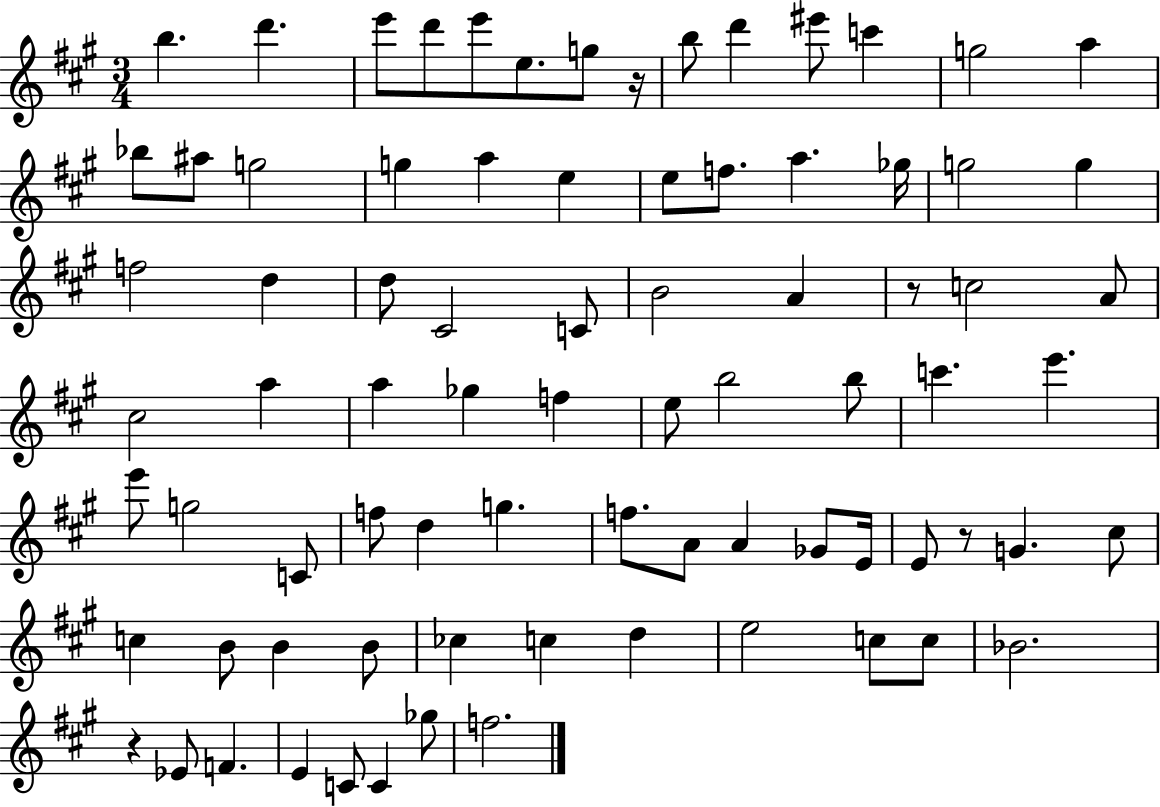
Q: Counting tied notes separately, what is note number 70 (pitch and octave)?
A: Eb4